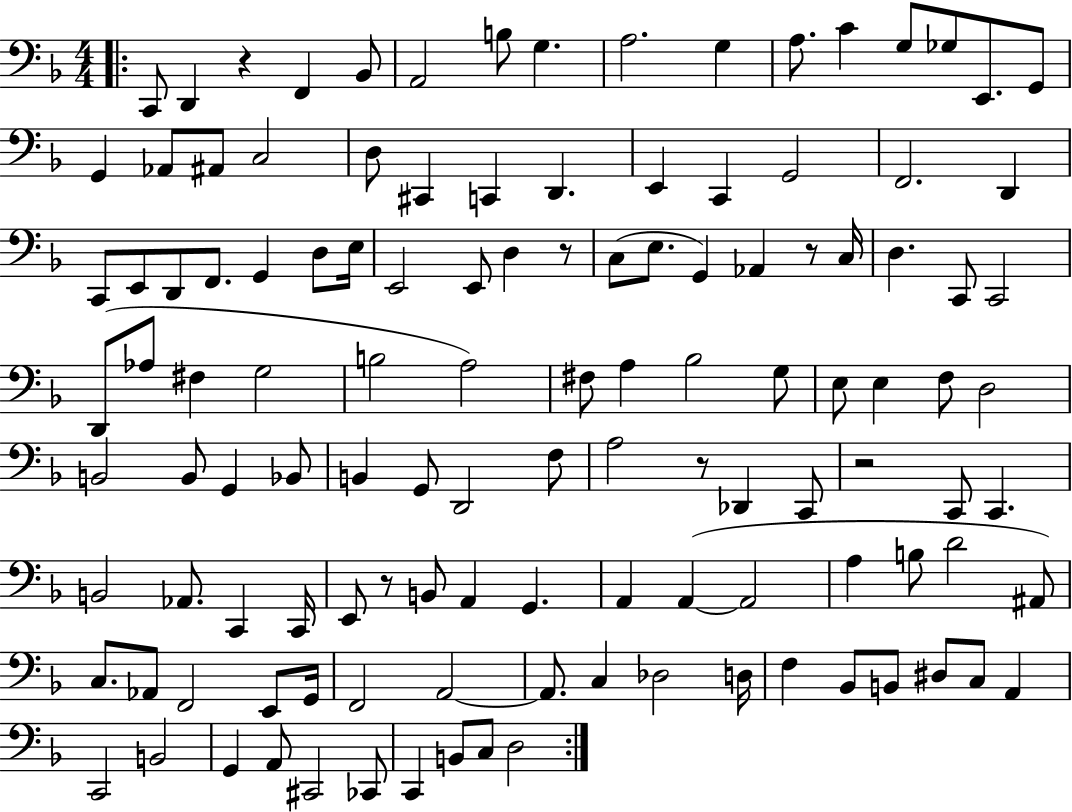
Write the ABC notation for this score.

X:1
T:
M:4/4
L:1/8
K:F clef=bass
|: C,, D,,2 z2 F,,2 B,, | A,,4 =B, G,3 | A,6 G,2 | A,3/2 C2 G, _G, E,,3/2 =G,, |
G,,2 _A,, ^A,, C,4 | D, ^C,,2 =C,,2 D,,3 | E,,2 C,,2 G,,4 | F,,6 D,,2 |
C,, E,, D,, F,,3/2 G,,2 D, E,/2 | E,,4 E,, D,2 z | (C, E,3/2 G,,2) _A,,2 z C,/2 | D,3 C,, C,,4 |
(D,, _A, ^F,2 G,4 | =B,4 A,4) | ^F, A,2 B,4 G, | E, E,2 F, D,4 |
=B,,4 =B,, G,,2 _B,, | =B,,2 G,, D,,4 F, | A,4 z _D,,2 C,, | z4 C,, C,,3 |
=B,,4 _A,,3/2 C,,2 C,,/2 | E,, z =B,, A,,2 G,,3 | A,,2 (A,,2- A,,4 | A,2 =B, D4 ^A,,) |
C,3/2 _A,, F,,4 E,, G,,/2 | F,,4 A,,4- | A,,3/2 C,2 _D,4 =D,/2 | F,2 B,, =B,, ^D, C, A,,2 |
C,,4 =B,,4 | G,,2 A,, ^C,,4 _C,, | C,,2 =B,, C, D,4 :|